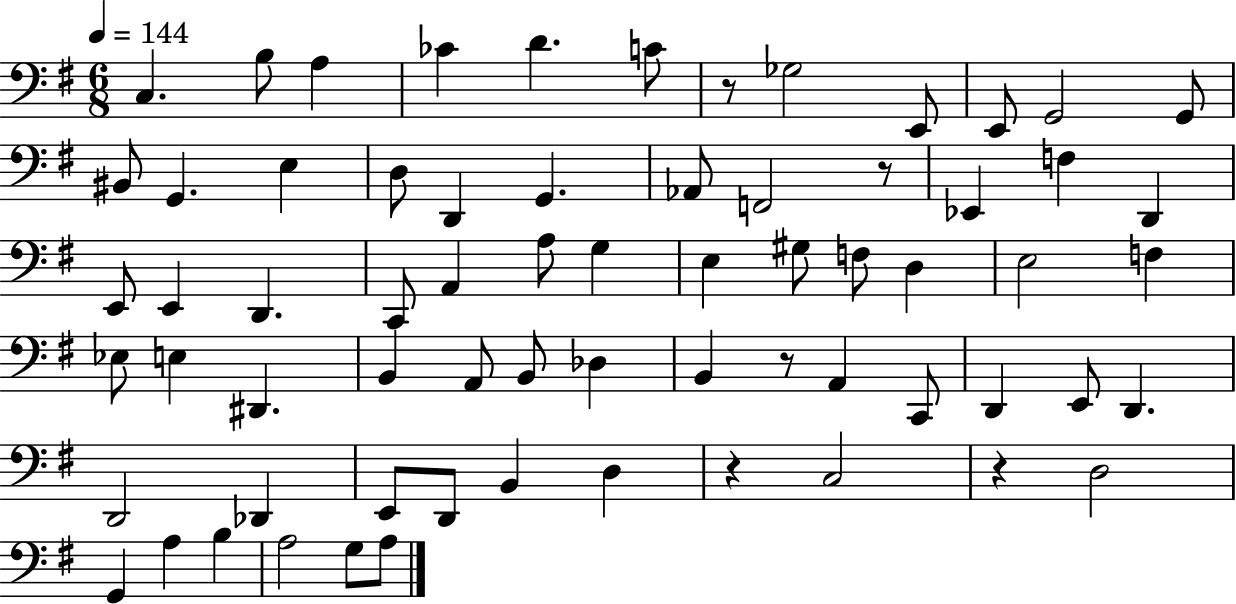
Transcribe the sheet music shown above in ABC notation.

X:1
T:
M:6/8
L:1/8
Q:1/4=144
K:G clef=bass
C,3 B, A,2 | _C2 D3 =C | z _G,4 E,, | E,, G,,4 G,, |
^B,, G,,3 E,2 | D, D,,2 G,,3 | _A,, =F,,4 z | _E,,2 =F,2 D,,2 |
E,, E,,2 D,,3 | C,, A,,2 A, G,2 | E,2 ^G, =F, D,2 | E,4 =F,2 |
_E, =E,2 ^D,,3 | B,,2 A,, B,, _D,2 | B,,2 z A,,2 C,, | D,,2 E,, D,,3 |
D,,4 _D,,2 | E,, D,, B,,2 D,2 | z2 C,4 | z2 D,4 |
G,,2 A,2 B,2 | A,4 G, A, |]